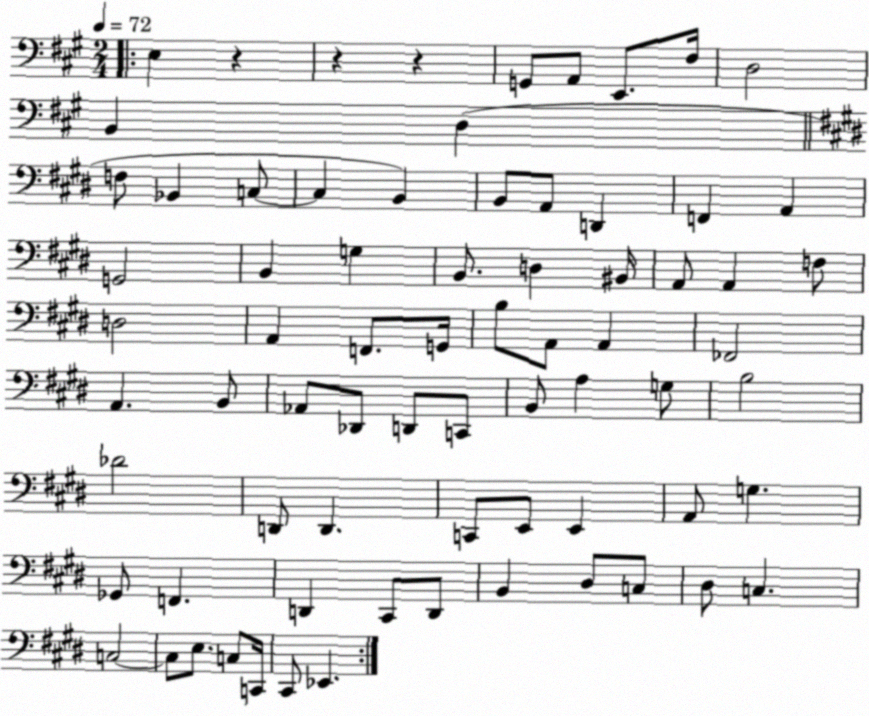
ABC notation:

X:1
T:
M:2/4
L:1/8
Q:1/4=72
K:A clef=bass
|: E,2 z2 | z2 z2 | =G,, A,, E,,3/2 F,/2 | D,4 |
B,,2 (D,2 ||
K:E clef=bass
=F, _B,,2 =C,- | =C,2 B,,2) | B,, A,, =D,,2 | =F,,2 A,,2 |
=G,,4 | B,,2 =G,2 | B,,3/2 =D,2 ^B,,/2 | A,, A,,2 =F, |
=D,4 | A,,2 =F,,3/2 =G,,/2 | B, A,, A,,2 | _F,,4 |
A,,3 B,, | _A,, _D,, =D,, =C,, | B,, A,2 =G, | B,4 |
_D4 | =D,, =D,,3 | =C,, E,, E,,2 | A,, =G,3 |
_G,, =F,,3 | =D,,2 C,, =D,, | B,,2 D, =C, | D, =C,3 |
=C,4- | =C, E,3/2 =C, =C,,/2 | C,, _E,,3 :|